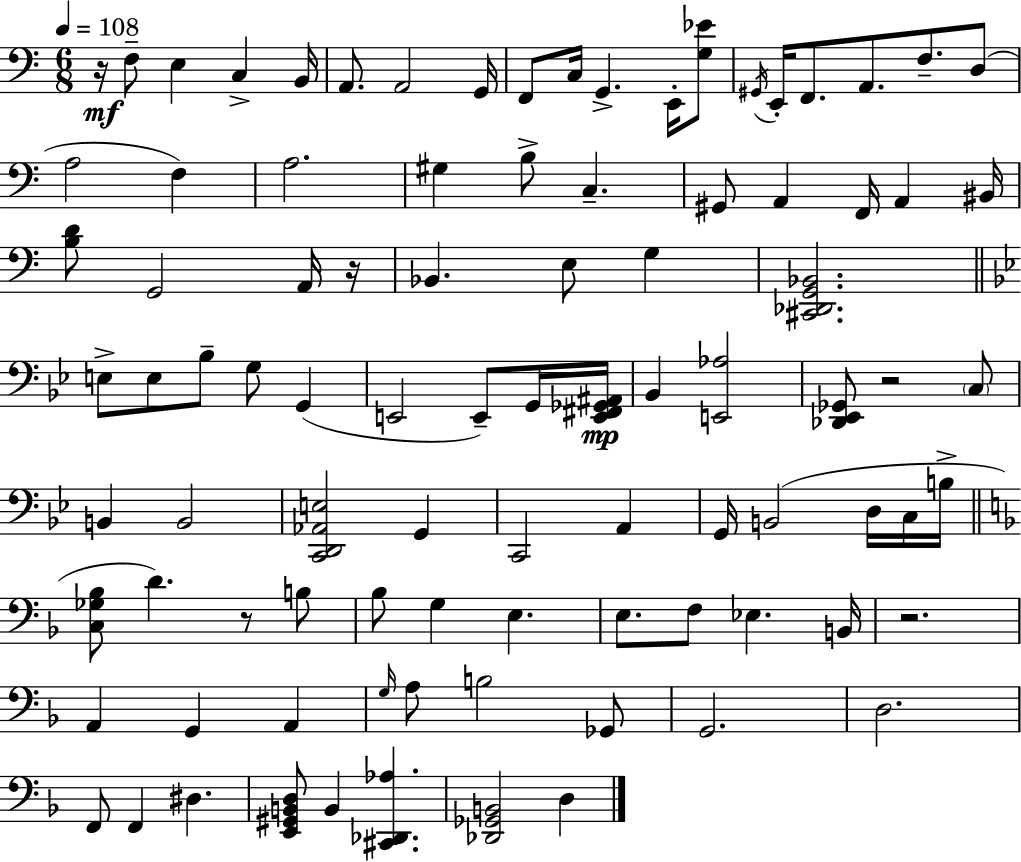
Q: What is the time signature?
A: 6/8